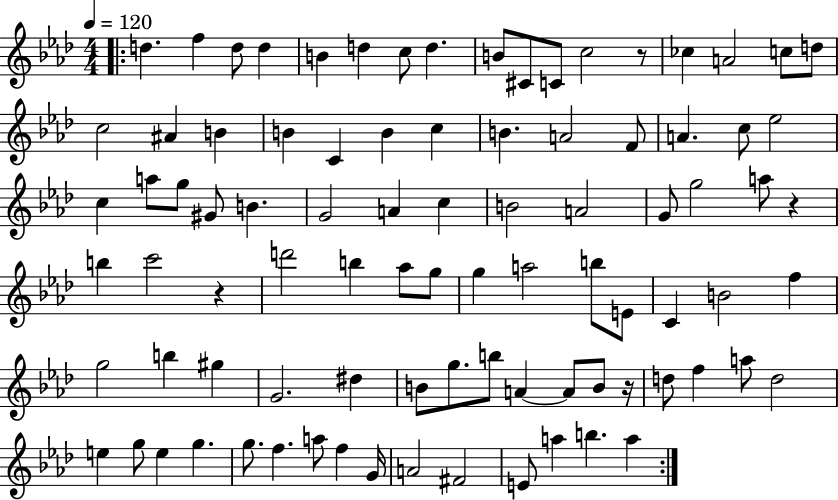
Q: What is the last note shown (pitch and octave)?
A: A5